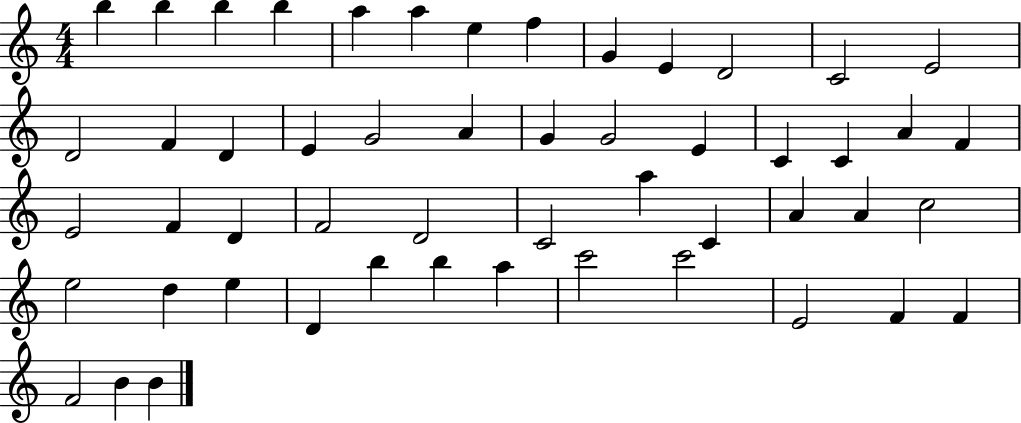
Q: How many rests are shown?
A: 0